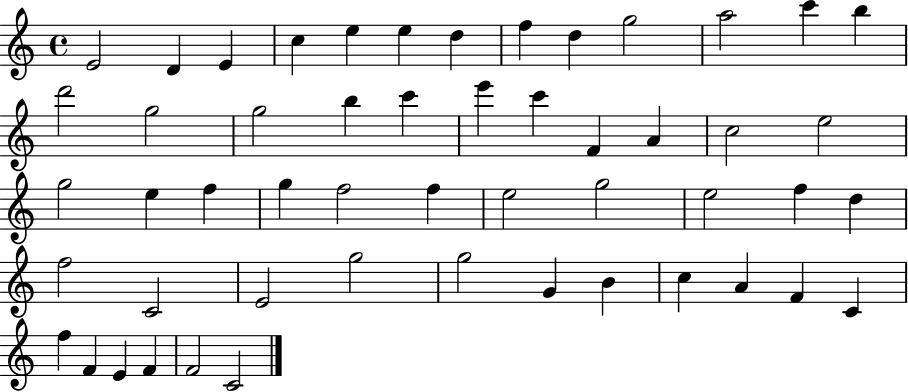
{
  \clef treble
  \time 4/4
  \defaultTimeSignature
  \key c \major
  e'2 d'4 e'4 | c''4 e''4 e''4 d''4 | f''4 d''4 g''2 | a''2 c'''4 b''4 | \break d'''2 g''2 | g''2 b''4 c'''4 | e'''4 c'''4 f'4 a'4 | c''2 e''2 | \break g''2 e''4 f''4 | g''4 f''2 f''4 | e''2 g''2 | e''2 f''4 d''4 | \break f''2 c'2 | e'2 g''2 | g''2 g'4 b'4 | c''4 a'4 f'4 c'4 | \break f''4 f'4 e'4 f'4 | f'2 c'2 | \bar "|."
}